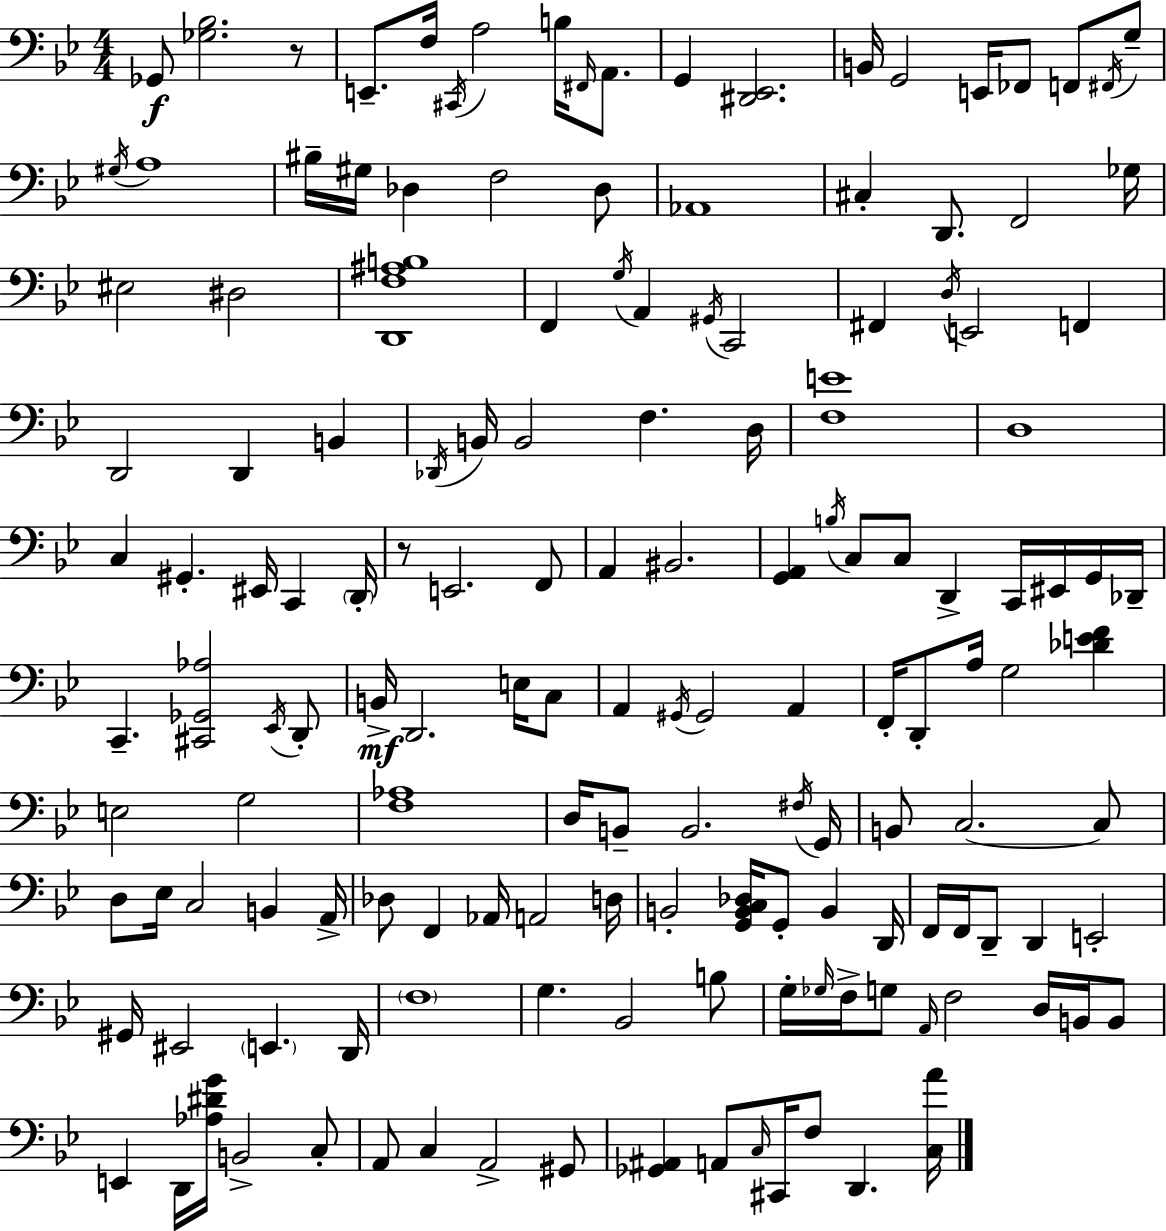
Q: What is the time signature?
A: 4/4